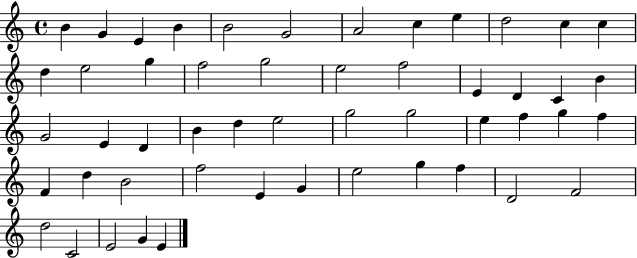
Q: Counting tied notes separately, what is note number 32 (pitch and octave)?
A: E5